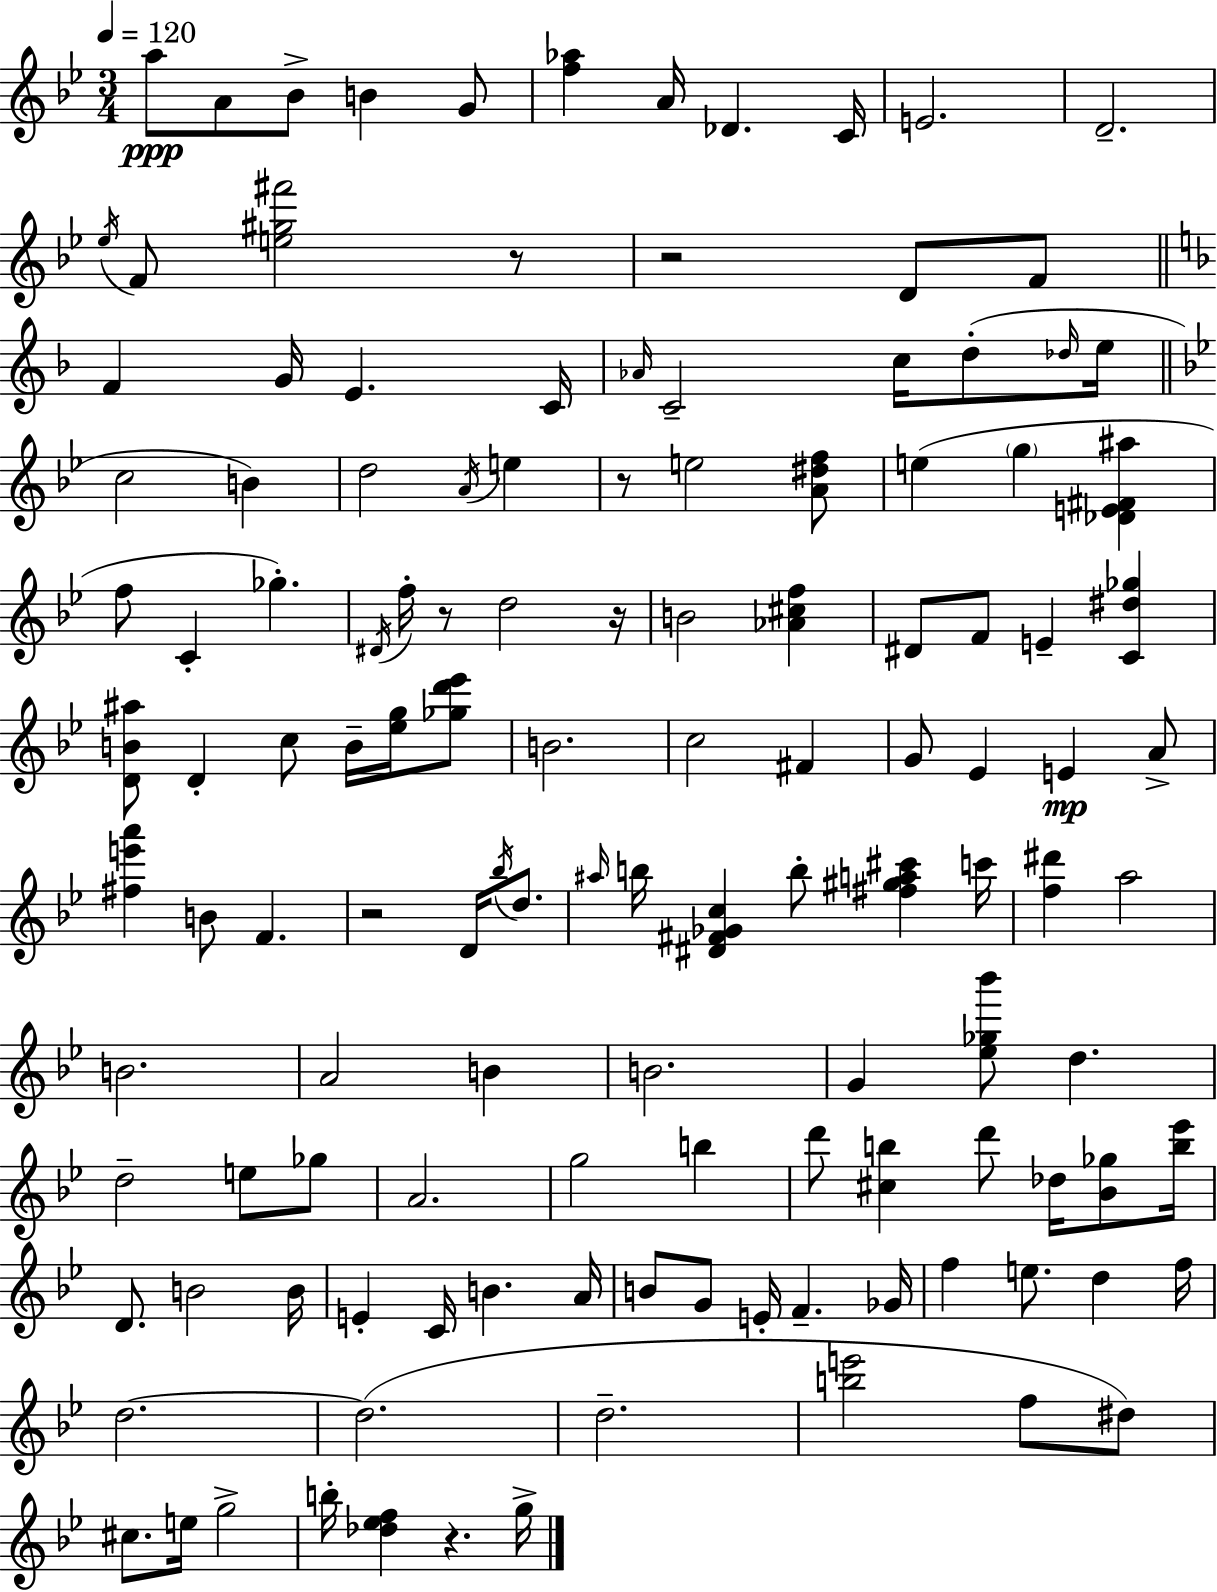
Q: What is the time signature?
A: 3/4